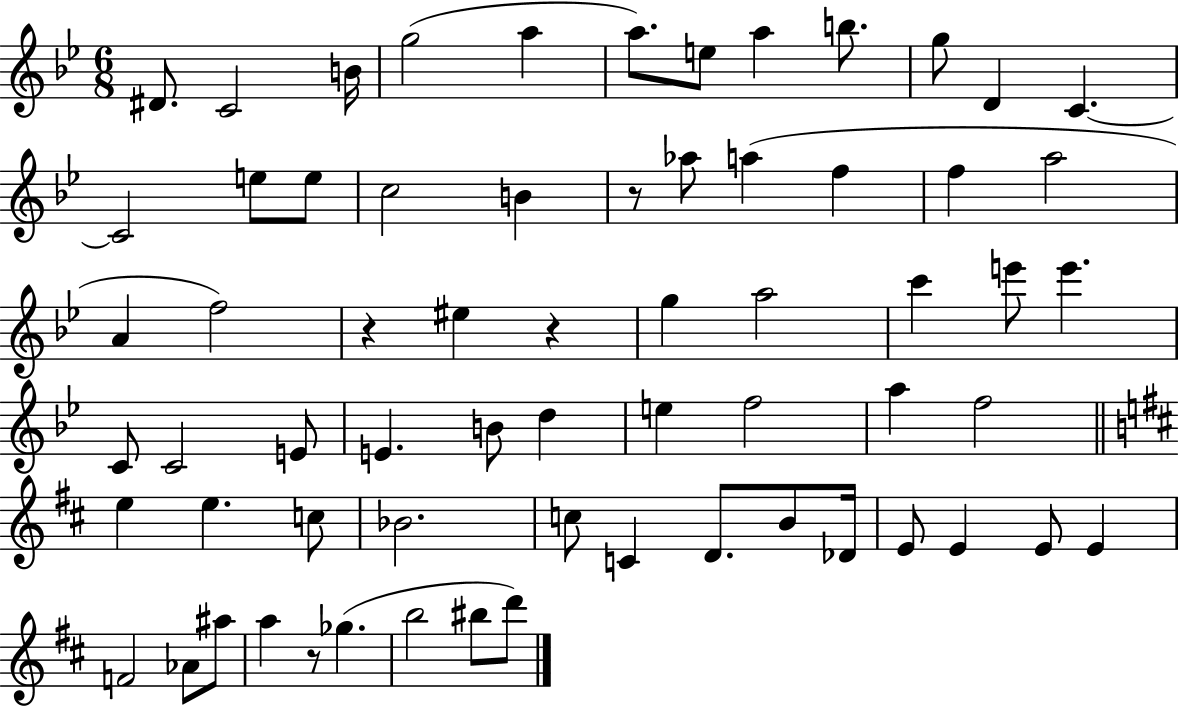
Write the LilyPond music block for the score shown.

{
  \clef treble
  \numericTimeSignature
  \time 6/8
  \key bes \major
  dis'8. c'2 b'16 | g''2( a''4 | a''8.) e''8 a''4 b''8. | g''8 d'4 c'4.~ | \break c'2 e''8 e''8 | c''2 b'4 | r8 aes''8 a''4( f''4 | f''4 a''2 | \break a'4 f''2) | r4 eis''4 r4 | g''4 a''2 | c'''4 e'''8 e'''4. | \break c'8 c'2 e'8 | e'4. b'8 d''4 | e''4 f''2 | a''4 f''2 | \break \bar "||" \break \key d \major e''4 e''4. c''8 | bes'2. | c''8 c'4 d'8. b'8 des'16 | e'8 e'4 e'8 e'4 | \break f'2 aes'8 ais''8 | a''4 r8 ges''4.( | b''2 bis''8 d'''8) | \bar "|."
}